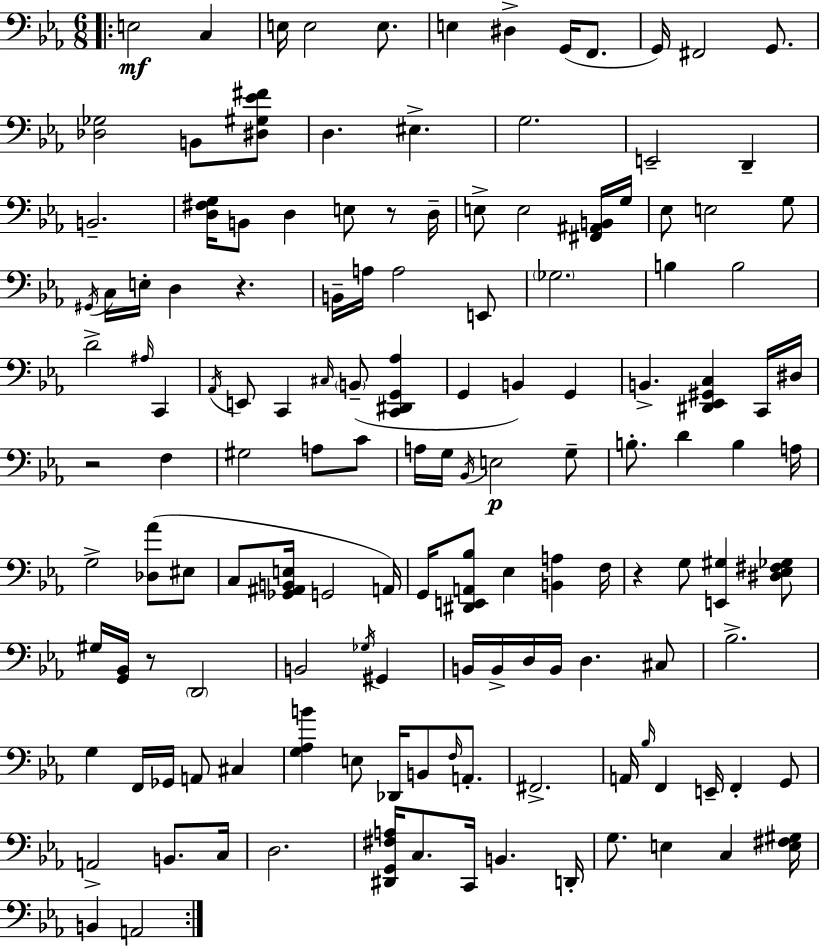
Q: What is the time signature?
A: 6/8